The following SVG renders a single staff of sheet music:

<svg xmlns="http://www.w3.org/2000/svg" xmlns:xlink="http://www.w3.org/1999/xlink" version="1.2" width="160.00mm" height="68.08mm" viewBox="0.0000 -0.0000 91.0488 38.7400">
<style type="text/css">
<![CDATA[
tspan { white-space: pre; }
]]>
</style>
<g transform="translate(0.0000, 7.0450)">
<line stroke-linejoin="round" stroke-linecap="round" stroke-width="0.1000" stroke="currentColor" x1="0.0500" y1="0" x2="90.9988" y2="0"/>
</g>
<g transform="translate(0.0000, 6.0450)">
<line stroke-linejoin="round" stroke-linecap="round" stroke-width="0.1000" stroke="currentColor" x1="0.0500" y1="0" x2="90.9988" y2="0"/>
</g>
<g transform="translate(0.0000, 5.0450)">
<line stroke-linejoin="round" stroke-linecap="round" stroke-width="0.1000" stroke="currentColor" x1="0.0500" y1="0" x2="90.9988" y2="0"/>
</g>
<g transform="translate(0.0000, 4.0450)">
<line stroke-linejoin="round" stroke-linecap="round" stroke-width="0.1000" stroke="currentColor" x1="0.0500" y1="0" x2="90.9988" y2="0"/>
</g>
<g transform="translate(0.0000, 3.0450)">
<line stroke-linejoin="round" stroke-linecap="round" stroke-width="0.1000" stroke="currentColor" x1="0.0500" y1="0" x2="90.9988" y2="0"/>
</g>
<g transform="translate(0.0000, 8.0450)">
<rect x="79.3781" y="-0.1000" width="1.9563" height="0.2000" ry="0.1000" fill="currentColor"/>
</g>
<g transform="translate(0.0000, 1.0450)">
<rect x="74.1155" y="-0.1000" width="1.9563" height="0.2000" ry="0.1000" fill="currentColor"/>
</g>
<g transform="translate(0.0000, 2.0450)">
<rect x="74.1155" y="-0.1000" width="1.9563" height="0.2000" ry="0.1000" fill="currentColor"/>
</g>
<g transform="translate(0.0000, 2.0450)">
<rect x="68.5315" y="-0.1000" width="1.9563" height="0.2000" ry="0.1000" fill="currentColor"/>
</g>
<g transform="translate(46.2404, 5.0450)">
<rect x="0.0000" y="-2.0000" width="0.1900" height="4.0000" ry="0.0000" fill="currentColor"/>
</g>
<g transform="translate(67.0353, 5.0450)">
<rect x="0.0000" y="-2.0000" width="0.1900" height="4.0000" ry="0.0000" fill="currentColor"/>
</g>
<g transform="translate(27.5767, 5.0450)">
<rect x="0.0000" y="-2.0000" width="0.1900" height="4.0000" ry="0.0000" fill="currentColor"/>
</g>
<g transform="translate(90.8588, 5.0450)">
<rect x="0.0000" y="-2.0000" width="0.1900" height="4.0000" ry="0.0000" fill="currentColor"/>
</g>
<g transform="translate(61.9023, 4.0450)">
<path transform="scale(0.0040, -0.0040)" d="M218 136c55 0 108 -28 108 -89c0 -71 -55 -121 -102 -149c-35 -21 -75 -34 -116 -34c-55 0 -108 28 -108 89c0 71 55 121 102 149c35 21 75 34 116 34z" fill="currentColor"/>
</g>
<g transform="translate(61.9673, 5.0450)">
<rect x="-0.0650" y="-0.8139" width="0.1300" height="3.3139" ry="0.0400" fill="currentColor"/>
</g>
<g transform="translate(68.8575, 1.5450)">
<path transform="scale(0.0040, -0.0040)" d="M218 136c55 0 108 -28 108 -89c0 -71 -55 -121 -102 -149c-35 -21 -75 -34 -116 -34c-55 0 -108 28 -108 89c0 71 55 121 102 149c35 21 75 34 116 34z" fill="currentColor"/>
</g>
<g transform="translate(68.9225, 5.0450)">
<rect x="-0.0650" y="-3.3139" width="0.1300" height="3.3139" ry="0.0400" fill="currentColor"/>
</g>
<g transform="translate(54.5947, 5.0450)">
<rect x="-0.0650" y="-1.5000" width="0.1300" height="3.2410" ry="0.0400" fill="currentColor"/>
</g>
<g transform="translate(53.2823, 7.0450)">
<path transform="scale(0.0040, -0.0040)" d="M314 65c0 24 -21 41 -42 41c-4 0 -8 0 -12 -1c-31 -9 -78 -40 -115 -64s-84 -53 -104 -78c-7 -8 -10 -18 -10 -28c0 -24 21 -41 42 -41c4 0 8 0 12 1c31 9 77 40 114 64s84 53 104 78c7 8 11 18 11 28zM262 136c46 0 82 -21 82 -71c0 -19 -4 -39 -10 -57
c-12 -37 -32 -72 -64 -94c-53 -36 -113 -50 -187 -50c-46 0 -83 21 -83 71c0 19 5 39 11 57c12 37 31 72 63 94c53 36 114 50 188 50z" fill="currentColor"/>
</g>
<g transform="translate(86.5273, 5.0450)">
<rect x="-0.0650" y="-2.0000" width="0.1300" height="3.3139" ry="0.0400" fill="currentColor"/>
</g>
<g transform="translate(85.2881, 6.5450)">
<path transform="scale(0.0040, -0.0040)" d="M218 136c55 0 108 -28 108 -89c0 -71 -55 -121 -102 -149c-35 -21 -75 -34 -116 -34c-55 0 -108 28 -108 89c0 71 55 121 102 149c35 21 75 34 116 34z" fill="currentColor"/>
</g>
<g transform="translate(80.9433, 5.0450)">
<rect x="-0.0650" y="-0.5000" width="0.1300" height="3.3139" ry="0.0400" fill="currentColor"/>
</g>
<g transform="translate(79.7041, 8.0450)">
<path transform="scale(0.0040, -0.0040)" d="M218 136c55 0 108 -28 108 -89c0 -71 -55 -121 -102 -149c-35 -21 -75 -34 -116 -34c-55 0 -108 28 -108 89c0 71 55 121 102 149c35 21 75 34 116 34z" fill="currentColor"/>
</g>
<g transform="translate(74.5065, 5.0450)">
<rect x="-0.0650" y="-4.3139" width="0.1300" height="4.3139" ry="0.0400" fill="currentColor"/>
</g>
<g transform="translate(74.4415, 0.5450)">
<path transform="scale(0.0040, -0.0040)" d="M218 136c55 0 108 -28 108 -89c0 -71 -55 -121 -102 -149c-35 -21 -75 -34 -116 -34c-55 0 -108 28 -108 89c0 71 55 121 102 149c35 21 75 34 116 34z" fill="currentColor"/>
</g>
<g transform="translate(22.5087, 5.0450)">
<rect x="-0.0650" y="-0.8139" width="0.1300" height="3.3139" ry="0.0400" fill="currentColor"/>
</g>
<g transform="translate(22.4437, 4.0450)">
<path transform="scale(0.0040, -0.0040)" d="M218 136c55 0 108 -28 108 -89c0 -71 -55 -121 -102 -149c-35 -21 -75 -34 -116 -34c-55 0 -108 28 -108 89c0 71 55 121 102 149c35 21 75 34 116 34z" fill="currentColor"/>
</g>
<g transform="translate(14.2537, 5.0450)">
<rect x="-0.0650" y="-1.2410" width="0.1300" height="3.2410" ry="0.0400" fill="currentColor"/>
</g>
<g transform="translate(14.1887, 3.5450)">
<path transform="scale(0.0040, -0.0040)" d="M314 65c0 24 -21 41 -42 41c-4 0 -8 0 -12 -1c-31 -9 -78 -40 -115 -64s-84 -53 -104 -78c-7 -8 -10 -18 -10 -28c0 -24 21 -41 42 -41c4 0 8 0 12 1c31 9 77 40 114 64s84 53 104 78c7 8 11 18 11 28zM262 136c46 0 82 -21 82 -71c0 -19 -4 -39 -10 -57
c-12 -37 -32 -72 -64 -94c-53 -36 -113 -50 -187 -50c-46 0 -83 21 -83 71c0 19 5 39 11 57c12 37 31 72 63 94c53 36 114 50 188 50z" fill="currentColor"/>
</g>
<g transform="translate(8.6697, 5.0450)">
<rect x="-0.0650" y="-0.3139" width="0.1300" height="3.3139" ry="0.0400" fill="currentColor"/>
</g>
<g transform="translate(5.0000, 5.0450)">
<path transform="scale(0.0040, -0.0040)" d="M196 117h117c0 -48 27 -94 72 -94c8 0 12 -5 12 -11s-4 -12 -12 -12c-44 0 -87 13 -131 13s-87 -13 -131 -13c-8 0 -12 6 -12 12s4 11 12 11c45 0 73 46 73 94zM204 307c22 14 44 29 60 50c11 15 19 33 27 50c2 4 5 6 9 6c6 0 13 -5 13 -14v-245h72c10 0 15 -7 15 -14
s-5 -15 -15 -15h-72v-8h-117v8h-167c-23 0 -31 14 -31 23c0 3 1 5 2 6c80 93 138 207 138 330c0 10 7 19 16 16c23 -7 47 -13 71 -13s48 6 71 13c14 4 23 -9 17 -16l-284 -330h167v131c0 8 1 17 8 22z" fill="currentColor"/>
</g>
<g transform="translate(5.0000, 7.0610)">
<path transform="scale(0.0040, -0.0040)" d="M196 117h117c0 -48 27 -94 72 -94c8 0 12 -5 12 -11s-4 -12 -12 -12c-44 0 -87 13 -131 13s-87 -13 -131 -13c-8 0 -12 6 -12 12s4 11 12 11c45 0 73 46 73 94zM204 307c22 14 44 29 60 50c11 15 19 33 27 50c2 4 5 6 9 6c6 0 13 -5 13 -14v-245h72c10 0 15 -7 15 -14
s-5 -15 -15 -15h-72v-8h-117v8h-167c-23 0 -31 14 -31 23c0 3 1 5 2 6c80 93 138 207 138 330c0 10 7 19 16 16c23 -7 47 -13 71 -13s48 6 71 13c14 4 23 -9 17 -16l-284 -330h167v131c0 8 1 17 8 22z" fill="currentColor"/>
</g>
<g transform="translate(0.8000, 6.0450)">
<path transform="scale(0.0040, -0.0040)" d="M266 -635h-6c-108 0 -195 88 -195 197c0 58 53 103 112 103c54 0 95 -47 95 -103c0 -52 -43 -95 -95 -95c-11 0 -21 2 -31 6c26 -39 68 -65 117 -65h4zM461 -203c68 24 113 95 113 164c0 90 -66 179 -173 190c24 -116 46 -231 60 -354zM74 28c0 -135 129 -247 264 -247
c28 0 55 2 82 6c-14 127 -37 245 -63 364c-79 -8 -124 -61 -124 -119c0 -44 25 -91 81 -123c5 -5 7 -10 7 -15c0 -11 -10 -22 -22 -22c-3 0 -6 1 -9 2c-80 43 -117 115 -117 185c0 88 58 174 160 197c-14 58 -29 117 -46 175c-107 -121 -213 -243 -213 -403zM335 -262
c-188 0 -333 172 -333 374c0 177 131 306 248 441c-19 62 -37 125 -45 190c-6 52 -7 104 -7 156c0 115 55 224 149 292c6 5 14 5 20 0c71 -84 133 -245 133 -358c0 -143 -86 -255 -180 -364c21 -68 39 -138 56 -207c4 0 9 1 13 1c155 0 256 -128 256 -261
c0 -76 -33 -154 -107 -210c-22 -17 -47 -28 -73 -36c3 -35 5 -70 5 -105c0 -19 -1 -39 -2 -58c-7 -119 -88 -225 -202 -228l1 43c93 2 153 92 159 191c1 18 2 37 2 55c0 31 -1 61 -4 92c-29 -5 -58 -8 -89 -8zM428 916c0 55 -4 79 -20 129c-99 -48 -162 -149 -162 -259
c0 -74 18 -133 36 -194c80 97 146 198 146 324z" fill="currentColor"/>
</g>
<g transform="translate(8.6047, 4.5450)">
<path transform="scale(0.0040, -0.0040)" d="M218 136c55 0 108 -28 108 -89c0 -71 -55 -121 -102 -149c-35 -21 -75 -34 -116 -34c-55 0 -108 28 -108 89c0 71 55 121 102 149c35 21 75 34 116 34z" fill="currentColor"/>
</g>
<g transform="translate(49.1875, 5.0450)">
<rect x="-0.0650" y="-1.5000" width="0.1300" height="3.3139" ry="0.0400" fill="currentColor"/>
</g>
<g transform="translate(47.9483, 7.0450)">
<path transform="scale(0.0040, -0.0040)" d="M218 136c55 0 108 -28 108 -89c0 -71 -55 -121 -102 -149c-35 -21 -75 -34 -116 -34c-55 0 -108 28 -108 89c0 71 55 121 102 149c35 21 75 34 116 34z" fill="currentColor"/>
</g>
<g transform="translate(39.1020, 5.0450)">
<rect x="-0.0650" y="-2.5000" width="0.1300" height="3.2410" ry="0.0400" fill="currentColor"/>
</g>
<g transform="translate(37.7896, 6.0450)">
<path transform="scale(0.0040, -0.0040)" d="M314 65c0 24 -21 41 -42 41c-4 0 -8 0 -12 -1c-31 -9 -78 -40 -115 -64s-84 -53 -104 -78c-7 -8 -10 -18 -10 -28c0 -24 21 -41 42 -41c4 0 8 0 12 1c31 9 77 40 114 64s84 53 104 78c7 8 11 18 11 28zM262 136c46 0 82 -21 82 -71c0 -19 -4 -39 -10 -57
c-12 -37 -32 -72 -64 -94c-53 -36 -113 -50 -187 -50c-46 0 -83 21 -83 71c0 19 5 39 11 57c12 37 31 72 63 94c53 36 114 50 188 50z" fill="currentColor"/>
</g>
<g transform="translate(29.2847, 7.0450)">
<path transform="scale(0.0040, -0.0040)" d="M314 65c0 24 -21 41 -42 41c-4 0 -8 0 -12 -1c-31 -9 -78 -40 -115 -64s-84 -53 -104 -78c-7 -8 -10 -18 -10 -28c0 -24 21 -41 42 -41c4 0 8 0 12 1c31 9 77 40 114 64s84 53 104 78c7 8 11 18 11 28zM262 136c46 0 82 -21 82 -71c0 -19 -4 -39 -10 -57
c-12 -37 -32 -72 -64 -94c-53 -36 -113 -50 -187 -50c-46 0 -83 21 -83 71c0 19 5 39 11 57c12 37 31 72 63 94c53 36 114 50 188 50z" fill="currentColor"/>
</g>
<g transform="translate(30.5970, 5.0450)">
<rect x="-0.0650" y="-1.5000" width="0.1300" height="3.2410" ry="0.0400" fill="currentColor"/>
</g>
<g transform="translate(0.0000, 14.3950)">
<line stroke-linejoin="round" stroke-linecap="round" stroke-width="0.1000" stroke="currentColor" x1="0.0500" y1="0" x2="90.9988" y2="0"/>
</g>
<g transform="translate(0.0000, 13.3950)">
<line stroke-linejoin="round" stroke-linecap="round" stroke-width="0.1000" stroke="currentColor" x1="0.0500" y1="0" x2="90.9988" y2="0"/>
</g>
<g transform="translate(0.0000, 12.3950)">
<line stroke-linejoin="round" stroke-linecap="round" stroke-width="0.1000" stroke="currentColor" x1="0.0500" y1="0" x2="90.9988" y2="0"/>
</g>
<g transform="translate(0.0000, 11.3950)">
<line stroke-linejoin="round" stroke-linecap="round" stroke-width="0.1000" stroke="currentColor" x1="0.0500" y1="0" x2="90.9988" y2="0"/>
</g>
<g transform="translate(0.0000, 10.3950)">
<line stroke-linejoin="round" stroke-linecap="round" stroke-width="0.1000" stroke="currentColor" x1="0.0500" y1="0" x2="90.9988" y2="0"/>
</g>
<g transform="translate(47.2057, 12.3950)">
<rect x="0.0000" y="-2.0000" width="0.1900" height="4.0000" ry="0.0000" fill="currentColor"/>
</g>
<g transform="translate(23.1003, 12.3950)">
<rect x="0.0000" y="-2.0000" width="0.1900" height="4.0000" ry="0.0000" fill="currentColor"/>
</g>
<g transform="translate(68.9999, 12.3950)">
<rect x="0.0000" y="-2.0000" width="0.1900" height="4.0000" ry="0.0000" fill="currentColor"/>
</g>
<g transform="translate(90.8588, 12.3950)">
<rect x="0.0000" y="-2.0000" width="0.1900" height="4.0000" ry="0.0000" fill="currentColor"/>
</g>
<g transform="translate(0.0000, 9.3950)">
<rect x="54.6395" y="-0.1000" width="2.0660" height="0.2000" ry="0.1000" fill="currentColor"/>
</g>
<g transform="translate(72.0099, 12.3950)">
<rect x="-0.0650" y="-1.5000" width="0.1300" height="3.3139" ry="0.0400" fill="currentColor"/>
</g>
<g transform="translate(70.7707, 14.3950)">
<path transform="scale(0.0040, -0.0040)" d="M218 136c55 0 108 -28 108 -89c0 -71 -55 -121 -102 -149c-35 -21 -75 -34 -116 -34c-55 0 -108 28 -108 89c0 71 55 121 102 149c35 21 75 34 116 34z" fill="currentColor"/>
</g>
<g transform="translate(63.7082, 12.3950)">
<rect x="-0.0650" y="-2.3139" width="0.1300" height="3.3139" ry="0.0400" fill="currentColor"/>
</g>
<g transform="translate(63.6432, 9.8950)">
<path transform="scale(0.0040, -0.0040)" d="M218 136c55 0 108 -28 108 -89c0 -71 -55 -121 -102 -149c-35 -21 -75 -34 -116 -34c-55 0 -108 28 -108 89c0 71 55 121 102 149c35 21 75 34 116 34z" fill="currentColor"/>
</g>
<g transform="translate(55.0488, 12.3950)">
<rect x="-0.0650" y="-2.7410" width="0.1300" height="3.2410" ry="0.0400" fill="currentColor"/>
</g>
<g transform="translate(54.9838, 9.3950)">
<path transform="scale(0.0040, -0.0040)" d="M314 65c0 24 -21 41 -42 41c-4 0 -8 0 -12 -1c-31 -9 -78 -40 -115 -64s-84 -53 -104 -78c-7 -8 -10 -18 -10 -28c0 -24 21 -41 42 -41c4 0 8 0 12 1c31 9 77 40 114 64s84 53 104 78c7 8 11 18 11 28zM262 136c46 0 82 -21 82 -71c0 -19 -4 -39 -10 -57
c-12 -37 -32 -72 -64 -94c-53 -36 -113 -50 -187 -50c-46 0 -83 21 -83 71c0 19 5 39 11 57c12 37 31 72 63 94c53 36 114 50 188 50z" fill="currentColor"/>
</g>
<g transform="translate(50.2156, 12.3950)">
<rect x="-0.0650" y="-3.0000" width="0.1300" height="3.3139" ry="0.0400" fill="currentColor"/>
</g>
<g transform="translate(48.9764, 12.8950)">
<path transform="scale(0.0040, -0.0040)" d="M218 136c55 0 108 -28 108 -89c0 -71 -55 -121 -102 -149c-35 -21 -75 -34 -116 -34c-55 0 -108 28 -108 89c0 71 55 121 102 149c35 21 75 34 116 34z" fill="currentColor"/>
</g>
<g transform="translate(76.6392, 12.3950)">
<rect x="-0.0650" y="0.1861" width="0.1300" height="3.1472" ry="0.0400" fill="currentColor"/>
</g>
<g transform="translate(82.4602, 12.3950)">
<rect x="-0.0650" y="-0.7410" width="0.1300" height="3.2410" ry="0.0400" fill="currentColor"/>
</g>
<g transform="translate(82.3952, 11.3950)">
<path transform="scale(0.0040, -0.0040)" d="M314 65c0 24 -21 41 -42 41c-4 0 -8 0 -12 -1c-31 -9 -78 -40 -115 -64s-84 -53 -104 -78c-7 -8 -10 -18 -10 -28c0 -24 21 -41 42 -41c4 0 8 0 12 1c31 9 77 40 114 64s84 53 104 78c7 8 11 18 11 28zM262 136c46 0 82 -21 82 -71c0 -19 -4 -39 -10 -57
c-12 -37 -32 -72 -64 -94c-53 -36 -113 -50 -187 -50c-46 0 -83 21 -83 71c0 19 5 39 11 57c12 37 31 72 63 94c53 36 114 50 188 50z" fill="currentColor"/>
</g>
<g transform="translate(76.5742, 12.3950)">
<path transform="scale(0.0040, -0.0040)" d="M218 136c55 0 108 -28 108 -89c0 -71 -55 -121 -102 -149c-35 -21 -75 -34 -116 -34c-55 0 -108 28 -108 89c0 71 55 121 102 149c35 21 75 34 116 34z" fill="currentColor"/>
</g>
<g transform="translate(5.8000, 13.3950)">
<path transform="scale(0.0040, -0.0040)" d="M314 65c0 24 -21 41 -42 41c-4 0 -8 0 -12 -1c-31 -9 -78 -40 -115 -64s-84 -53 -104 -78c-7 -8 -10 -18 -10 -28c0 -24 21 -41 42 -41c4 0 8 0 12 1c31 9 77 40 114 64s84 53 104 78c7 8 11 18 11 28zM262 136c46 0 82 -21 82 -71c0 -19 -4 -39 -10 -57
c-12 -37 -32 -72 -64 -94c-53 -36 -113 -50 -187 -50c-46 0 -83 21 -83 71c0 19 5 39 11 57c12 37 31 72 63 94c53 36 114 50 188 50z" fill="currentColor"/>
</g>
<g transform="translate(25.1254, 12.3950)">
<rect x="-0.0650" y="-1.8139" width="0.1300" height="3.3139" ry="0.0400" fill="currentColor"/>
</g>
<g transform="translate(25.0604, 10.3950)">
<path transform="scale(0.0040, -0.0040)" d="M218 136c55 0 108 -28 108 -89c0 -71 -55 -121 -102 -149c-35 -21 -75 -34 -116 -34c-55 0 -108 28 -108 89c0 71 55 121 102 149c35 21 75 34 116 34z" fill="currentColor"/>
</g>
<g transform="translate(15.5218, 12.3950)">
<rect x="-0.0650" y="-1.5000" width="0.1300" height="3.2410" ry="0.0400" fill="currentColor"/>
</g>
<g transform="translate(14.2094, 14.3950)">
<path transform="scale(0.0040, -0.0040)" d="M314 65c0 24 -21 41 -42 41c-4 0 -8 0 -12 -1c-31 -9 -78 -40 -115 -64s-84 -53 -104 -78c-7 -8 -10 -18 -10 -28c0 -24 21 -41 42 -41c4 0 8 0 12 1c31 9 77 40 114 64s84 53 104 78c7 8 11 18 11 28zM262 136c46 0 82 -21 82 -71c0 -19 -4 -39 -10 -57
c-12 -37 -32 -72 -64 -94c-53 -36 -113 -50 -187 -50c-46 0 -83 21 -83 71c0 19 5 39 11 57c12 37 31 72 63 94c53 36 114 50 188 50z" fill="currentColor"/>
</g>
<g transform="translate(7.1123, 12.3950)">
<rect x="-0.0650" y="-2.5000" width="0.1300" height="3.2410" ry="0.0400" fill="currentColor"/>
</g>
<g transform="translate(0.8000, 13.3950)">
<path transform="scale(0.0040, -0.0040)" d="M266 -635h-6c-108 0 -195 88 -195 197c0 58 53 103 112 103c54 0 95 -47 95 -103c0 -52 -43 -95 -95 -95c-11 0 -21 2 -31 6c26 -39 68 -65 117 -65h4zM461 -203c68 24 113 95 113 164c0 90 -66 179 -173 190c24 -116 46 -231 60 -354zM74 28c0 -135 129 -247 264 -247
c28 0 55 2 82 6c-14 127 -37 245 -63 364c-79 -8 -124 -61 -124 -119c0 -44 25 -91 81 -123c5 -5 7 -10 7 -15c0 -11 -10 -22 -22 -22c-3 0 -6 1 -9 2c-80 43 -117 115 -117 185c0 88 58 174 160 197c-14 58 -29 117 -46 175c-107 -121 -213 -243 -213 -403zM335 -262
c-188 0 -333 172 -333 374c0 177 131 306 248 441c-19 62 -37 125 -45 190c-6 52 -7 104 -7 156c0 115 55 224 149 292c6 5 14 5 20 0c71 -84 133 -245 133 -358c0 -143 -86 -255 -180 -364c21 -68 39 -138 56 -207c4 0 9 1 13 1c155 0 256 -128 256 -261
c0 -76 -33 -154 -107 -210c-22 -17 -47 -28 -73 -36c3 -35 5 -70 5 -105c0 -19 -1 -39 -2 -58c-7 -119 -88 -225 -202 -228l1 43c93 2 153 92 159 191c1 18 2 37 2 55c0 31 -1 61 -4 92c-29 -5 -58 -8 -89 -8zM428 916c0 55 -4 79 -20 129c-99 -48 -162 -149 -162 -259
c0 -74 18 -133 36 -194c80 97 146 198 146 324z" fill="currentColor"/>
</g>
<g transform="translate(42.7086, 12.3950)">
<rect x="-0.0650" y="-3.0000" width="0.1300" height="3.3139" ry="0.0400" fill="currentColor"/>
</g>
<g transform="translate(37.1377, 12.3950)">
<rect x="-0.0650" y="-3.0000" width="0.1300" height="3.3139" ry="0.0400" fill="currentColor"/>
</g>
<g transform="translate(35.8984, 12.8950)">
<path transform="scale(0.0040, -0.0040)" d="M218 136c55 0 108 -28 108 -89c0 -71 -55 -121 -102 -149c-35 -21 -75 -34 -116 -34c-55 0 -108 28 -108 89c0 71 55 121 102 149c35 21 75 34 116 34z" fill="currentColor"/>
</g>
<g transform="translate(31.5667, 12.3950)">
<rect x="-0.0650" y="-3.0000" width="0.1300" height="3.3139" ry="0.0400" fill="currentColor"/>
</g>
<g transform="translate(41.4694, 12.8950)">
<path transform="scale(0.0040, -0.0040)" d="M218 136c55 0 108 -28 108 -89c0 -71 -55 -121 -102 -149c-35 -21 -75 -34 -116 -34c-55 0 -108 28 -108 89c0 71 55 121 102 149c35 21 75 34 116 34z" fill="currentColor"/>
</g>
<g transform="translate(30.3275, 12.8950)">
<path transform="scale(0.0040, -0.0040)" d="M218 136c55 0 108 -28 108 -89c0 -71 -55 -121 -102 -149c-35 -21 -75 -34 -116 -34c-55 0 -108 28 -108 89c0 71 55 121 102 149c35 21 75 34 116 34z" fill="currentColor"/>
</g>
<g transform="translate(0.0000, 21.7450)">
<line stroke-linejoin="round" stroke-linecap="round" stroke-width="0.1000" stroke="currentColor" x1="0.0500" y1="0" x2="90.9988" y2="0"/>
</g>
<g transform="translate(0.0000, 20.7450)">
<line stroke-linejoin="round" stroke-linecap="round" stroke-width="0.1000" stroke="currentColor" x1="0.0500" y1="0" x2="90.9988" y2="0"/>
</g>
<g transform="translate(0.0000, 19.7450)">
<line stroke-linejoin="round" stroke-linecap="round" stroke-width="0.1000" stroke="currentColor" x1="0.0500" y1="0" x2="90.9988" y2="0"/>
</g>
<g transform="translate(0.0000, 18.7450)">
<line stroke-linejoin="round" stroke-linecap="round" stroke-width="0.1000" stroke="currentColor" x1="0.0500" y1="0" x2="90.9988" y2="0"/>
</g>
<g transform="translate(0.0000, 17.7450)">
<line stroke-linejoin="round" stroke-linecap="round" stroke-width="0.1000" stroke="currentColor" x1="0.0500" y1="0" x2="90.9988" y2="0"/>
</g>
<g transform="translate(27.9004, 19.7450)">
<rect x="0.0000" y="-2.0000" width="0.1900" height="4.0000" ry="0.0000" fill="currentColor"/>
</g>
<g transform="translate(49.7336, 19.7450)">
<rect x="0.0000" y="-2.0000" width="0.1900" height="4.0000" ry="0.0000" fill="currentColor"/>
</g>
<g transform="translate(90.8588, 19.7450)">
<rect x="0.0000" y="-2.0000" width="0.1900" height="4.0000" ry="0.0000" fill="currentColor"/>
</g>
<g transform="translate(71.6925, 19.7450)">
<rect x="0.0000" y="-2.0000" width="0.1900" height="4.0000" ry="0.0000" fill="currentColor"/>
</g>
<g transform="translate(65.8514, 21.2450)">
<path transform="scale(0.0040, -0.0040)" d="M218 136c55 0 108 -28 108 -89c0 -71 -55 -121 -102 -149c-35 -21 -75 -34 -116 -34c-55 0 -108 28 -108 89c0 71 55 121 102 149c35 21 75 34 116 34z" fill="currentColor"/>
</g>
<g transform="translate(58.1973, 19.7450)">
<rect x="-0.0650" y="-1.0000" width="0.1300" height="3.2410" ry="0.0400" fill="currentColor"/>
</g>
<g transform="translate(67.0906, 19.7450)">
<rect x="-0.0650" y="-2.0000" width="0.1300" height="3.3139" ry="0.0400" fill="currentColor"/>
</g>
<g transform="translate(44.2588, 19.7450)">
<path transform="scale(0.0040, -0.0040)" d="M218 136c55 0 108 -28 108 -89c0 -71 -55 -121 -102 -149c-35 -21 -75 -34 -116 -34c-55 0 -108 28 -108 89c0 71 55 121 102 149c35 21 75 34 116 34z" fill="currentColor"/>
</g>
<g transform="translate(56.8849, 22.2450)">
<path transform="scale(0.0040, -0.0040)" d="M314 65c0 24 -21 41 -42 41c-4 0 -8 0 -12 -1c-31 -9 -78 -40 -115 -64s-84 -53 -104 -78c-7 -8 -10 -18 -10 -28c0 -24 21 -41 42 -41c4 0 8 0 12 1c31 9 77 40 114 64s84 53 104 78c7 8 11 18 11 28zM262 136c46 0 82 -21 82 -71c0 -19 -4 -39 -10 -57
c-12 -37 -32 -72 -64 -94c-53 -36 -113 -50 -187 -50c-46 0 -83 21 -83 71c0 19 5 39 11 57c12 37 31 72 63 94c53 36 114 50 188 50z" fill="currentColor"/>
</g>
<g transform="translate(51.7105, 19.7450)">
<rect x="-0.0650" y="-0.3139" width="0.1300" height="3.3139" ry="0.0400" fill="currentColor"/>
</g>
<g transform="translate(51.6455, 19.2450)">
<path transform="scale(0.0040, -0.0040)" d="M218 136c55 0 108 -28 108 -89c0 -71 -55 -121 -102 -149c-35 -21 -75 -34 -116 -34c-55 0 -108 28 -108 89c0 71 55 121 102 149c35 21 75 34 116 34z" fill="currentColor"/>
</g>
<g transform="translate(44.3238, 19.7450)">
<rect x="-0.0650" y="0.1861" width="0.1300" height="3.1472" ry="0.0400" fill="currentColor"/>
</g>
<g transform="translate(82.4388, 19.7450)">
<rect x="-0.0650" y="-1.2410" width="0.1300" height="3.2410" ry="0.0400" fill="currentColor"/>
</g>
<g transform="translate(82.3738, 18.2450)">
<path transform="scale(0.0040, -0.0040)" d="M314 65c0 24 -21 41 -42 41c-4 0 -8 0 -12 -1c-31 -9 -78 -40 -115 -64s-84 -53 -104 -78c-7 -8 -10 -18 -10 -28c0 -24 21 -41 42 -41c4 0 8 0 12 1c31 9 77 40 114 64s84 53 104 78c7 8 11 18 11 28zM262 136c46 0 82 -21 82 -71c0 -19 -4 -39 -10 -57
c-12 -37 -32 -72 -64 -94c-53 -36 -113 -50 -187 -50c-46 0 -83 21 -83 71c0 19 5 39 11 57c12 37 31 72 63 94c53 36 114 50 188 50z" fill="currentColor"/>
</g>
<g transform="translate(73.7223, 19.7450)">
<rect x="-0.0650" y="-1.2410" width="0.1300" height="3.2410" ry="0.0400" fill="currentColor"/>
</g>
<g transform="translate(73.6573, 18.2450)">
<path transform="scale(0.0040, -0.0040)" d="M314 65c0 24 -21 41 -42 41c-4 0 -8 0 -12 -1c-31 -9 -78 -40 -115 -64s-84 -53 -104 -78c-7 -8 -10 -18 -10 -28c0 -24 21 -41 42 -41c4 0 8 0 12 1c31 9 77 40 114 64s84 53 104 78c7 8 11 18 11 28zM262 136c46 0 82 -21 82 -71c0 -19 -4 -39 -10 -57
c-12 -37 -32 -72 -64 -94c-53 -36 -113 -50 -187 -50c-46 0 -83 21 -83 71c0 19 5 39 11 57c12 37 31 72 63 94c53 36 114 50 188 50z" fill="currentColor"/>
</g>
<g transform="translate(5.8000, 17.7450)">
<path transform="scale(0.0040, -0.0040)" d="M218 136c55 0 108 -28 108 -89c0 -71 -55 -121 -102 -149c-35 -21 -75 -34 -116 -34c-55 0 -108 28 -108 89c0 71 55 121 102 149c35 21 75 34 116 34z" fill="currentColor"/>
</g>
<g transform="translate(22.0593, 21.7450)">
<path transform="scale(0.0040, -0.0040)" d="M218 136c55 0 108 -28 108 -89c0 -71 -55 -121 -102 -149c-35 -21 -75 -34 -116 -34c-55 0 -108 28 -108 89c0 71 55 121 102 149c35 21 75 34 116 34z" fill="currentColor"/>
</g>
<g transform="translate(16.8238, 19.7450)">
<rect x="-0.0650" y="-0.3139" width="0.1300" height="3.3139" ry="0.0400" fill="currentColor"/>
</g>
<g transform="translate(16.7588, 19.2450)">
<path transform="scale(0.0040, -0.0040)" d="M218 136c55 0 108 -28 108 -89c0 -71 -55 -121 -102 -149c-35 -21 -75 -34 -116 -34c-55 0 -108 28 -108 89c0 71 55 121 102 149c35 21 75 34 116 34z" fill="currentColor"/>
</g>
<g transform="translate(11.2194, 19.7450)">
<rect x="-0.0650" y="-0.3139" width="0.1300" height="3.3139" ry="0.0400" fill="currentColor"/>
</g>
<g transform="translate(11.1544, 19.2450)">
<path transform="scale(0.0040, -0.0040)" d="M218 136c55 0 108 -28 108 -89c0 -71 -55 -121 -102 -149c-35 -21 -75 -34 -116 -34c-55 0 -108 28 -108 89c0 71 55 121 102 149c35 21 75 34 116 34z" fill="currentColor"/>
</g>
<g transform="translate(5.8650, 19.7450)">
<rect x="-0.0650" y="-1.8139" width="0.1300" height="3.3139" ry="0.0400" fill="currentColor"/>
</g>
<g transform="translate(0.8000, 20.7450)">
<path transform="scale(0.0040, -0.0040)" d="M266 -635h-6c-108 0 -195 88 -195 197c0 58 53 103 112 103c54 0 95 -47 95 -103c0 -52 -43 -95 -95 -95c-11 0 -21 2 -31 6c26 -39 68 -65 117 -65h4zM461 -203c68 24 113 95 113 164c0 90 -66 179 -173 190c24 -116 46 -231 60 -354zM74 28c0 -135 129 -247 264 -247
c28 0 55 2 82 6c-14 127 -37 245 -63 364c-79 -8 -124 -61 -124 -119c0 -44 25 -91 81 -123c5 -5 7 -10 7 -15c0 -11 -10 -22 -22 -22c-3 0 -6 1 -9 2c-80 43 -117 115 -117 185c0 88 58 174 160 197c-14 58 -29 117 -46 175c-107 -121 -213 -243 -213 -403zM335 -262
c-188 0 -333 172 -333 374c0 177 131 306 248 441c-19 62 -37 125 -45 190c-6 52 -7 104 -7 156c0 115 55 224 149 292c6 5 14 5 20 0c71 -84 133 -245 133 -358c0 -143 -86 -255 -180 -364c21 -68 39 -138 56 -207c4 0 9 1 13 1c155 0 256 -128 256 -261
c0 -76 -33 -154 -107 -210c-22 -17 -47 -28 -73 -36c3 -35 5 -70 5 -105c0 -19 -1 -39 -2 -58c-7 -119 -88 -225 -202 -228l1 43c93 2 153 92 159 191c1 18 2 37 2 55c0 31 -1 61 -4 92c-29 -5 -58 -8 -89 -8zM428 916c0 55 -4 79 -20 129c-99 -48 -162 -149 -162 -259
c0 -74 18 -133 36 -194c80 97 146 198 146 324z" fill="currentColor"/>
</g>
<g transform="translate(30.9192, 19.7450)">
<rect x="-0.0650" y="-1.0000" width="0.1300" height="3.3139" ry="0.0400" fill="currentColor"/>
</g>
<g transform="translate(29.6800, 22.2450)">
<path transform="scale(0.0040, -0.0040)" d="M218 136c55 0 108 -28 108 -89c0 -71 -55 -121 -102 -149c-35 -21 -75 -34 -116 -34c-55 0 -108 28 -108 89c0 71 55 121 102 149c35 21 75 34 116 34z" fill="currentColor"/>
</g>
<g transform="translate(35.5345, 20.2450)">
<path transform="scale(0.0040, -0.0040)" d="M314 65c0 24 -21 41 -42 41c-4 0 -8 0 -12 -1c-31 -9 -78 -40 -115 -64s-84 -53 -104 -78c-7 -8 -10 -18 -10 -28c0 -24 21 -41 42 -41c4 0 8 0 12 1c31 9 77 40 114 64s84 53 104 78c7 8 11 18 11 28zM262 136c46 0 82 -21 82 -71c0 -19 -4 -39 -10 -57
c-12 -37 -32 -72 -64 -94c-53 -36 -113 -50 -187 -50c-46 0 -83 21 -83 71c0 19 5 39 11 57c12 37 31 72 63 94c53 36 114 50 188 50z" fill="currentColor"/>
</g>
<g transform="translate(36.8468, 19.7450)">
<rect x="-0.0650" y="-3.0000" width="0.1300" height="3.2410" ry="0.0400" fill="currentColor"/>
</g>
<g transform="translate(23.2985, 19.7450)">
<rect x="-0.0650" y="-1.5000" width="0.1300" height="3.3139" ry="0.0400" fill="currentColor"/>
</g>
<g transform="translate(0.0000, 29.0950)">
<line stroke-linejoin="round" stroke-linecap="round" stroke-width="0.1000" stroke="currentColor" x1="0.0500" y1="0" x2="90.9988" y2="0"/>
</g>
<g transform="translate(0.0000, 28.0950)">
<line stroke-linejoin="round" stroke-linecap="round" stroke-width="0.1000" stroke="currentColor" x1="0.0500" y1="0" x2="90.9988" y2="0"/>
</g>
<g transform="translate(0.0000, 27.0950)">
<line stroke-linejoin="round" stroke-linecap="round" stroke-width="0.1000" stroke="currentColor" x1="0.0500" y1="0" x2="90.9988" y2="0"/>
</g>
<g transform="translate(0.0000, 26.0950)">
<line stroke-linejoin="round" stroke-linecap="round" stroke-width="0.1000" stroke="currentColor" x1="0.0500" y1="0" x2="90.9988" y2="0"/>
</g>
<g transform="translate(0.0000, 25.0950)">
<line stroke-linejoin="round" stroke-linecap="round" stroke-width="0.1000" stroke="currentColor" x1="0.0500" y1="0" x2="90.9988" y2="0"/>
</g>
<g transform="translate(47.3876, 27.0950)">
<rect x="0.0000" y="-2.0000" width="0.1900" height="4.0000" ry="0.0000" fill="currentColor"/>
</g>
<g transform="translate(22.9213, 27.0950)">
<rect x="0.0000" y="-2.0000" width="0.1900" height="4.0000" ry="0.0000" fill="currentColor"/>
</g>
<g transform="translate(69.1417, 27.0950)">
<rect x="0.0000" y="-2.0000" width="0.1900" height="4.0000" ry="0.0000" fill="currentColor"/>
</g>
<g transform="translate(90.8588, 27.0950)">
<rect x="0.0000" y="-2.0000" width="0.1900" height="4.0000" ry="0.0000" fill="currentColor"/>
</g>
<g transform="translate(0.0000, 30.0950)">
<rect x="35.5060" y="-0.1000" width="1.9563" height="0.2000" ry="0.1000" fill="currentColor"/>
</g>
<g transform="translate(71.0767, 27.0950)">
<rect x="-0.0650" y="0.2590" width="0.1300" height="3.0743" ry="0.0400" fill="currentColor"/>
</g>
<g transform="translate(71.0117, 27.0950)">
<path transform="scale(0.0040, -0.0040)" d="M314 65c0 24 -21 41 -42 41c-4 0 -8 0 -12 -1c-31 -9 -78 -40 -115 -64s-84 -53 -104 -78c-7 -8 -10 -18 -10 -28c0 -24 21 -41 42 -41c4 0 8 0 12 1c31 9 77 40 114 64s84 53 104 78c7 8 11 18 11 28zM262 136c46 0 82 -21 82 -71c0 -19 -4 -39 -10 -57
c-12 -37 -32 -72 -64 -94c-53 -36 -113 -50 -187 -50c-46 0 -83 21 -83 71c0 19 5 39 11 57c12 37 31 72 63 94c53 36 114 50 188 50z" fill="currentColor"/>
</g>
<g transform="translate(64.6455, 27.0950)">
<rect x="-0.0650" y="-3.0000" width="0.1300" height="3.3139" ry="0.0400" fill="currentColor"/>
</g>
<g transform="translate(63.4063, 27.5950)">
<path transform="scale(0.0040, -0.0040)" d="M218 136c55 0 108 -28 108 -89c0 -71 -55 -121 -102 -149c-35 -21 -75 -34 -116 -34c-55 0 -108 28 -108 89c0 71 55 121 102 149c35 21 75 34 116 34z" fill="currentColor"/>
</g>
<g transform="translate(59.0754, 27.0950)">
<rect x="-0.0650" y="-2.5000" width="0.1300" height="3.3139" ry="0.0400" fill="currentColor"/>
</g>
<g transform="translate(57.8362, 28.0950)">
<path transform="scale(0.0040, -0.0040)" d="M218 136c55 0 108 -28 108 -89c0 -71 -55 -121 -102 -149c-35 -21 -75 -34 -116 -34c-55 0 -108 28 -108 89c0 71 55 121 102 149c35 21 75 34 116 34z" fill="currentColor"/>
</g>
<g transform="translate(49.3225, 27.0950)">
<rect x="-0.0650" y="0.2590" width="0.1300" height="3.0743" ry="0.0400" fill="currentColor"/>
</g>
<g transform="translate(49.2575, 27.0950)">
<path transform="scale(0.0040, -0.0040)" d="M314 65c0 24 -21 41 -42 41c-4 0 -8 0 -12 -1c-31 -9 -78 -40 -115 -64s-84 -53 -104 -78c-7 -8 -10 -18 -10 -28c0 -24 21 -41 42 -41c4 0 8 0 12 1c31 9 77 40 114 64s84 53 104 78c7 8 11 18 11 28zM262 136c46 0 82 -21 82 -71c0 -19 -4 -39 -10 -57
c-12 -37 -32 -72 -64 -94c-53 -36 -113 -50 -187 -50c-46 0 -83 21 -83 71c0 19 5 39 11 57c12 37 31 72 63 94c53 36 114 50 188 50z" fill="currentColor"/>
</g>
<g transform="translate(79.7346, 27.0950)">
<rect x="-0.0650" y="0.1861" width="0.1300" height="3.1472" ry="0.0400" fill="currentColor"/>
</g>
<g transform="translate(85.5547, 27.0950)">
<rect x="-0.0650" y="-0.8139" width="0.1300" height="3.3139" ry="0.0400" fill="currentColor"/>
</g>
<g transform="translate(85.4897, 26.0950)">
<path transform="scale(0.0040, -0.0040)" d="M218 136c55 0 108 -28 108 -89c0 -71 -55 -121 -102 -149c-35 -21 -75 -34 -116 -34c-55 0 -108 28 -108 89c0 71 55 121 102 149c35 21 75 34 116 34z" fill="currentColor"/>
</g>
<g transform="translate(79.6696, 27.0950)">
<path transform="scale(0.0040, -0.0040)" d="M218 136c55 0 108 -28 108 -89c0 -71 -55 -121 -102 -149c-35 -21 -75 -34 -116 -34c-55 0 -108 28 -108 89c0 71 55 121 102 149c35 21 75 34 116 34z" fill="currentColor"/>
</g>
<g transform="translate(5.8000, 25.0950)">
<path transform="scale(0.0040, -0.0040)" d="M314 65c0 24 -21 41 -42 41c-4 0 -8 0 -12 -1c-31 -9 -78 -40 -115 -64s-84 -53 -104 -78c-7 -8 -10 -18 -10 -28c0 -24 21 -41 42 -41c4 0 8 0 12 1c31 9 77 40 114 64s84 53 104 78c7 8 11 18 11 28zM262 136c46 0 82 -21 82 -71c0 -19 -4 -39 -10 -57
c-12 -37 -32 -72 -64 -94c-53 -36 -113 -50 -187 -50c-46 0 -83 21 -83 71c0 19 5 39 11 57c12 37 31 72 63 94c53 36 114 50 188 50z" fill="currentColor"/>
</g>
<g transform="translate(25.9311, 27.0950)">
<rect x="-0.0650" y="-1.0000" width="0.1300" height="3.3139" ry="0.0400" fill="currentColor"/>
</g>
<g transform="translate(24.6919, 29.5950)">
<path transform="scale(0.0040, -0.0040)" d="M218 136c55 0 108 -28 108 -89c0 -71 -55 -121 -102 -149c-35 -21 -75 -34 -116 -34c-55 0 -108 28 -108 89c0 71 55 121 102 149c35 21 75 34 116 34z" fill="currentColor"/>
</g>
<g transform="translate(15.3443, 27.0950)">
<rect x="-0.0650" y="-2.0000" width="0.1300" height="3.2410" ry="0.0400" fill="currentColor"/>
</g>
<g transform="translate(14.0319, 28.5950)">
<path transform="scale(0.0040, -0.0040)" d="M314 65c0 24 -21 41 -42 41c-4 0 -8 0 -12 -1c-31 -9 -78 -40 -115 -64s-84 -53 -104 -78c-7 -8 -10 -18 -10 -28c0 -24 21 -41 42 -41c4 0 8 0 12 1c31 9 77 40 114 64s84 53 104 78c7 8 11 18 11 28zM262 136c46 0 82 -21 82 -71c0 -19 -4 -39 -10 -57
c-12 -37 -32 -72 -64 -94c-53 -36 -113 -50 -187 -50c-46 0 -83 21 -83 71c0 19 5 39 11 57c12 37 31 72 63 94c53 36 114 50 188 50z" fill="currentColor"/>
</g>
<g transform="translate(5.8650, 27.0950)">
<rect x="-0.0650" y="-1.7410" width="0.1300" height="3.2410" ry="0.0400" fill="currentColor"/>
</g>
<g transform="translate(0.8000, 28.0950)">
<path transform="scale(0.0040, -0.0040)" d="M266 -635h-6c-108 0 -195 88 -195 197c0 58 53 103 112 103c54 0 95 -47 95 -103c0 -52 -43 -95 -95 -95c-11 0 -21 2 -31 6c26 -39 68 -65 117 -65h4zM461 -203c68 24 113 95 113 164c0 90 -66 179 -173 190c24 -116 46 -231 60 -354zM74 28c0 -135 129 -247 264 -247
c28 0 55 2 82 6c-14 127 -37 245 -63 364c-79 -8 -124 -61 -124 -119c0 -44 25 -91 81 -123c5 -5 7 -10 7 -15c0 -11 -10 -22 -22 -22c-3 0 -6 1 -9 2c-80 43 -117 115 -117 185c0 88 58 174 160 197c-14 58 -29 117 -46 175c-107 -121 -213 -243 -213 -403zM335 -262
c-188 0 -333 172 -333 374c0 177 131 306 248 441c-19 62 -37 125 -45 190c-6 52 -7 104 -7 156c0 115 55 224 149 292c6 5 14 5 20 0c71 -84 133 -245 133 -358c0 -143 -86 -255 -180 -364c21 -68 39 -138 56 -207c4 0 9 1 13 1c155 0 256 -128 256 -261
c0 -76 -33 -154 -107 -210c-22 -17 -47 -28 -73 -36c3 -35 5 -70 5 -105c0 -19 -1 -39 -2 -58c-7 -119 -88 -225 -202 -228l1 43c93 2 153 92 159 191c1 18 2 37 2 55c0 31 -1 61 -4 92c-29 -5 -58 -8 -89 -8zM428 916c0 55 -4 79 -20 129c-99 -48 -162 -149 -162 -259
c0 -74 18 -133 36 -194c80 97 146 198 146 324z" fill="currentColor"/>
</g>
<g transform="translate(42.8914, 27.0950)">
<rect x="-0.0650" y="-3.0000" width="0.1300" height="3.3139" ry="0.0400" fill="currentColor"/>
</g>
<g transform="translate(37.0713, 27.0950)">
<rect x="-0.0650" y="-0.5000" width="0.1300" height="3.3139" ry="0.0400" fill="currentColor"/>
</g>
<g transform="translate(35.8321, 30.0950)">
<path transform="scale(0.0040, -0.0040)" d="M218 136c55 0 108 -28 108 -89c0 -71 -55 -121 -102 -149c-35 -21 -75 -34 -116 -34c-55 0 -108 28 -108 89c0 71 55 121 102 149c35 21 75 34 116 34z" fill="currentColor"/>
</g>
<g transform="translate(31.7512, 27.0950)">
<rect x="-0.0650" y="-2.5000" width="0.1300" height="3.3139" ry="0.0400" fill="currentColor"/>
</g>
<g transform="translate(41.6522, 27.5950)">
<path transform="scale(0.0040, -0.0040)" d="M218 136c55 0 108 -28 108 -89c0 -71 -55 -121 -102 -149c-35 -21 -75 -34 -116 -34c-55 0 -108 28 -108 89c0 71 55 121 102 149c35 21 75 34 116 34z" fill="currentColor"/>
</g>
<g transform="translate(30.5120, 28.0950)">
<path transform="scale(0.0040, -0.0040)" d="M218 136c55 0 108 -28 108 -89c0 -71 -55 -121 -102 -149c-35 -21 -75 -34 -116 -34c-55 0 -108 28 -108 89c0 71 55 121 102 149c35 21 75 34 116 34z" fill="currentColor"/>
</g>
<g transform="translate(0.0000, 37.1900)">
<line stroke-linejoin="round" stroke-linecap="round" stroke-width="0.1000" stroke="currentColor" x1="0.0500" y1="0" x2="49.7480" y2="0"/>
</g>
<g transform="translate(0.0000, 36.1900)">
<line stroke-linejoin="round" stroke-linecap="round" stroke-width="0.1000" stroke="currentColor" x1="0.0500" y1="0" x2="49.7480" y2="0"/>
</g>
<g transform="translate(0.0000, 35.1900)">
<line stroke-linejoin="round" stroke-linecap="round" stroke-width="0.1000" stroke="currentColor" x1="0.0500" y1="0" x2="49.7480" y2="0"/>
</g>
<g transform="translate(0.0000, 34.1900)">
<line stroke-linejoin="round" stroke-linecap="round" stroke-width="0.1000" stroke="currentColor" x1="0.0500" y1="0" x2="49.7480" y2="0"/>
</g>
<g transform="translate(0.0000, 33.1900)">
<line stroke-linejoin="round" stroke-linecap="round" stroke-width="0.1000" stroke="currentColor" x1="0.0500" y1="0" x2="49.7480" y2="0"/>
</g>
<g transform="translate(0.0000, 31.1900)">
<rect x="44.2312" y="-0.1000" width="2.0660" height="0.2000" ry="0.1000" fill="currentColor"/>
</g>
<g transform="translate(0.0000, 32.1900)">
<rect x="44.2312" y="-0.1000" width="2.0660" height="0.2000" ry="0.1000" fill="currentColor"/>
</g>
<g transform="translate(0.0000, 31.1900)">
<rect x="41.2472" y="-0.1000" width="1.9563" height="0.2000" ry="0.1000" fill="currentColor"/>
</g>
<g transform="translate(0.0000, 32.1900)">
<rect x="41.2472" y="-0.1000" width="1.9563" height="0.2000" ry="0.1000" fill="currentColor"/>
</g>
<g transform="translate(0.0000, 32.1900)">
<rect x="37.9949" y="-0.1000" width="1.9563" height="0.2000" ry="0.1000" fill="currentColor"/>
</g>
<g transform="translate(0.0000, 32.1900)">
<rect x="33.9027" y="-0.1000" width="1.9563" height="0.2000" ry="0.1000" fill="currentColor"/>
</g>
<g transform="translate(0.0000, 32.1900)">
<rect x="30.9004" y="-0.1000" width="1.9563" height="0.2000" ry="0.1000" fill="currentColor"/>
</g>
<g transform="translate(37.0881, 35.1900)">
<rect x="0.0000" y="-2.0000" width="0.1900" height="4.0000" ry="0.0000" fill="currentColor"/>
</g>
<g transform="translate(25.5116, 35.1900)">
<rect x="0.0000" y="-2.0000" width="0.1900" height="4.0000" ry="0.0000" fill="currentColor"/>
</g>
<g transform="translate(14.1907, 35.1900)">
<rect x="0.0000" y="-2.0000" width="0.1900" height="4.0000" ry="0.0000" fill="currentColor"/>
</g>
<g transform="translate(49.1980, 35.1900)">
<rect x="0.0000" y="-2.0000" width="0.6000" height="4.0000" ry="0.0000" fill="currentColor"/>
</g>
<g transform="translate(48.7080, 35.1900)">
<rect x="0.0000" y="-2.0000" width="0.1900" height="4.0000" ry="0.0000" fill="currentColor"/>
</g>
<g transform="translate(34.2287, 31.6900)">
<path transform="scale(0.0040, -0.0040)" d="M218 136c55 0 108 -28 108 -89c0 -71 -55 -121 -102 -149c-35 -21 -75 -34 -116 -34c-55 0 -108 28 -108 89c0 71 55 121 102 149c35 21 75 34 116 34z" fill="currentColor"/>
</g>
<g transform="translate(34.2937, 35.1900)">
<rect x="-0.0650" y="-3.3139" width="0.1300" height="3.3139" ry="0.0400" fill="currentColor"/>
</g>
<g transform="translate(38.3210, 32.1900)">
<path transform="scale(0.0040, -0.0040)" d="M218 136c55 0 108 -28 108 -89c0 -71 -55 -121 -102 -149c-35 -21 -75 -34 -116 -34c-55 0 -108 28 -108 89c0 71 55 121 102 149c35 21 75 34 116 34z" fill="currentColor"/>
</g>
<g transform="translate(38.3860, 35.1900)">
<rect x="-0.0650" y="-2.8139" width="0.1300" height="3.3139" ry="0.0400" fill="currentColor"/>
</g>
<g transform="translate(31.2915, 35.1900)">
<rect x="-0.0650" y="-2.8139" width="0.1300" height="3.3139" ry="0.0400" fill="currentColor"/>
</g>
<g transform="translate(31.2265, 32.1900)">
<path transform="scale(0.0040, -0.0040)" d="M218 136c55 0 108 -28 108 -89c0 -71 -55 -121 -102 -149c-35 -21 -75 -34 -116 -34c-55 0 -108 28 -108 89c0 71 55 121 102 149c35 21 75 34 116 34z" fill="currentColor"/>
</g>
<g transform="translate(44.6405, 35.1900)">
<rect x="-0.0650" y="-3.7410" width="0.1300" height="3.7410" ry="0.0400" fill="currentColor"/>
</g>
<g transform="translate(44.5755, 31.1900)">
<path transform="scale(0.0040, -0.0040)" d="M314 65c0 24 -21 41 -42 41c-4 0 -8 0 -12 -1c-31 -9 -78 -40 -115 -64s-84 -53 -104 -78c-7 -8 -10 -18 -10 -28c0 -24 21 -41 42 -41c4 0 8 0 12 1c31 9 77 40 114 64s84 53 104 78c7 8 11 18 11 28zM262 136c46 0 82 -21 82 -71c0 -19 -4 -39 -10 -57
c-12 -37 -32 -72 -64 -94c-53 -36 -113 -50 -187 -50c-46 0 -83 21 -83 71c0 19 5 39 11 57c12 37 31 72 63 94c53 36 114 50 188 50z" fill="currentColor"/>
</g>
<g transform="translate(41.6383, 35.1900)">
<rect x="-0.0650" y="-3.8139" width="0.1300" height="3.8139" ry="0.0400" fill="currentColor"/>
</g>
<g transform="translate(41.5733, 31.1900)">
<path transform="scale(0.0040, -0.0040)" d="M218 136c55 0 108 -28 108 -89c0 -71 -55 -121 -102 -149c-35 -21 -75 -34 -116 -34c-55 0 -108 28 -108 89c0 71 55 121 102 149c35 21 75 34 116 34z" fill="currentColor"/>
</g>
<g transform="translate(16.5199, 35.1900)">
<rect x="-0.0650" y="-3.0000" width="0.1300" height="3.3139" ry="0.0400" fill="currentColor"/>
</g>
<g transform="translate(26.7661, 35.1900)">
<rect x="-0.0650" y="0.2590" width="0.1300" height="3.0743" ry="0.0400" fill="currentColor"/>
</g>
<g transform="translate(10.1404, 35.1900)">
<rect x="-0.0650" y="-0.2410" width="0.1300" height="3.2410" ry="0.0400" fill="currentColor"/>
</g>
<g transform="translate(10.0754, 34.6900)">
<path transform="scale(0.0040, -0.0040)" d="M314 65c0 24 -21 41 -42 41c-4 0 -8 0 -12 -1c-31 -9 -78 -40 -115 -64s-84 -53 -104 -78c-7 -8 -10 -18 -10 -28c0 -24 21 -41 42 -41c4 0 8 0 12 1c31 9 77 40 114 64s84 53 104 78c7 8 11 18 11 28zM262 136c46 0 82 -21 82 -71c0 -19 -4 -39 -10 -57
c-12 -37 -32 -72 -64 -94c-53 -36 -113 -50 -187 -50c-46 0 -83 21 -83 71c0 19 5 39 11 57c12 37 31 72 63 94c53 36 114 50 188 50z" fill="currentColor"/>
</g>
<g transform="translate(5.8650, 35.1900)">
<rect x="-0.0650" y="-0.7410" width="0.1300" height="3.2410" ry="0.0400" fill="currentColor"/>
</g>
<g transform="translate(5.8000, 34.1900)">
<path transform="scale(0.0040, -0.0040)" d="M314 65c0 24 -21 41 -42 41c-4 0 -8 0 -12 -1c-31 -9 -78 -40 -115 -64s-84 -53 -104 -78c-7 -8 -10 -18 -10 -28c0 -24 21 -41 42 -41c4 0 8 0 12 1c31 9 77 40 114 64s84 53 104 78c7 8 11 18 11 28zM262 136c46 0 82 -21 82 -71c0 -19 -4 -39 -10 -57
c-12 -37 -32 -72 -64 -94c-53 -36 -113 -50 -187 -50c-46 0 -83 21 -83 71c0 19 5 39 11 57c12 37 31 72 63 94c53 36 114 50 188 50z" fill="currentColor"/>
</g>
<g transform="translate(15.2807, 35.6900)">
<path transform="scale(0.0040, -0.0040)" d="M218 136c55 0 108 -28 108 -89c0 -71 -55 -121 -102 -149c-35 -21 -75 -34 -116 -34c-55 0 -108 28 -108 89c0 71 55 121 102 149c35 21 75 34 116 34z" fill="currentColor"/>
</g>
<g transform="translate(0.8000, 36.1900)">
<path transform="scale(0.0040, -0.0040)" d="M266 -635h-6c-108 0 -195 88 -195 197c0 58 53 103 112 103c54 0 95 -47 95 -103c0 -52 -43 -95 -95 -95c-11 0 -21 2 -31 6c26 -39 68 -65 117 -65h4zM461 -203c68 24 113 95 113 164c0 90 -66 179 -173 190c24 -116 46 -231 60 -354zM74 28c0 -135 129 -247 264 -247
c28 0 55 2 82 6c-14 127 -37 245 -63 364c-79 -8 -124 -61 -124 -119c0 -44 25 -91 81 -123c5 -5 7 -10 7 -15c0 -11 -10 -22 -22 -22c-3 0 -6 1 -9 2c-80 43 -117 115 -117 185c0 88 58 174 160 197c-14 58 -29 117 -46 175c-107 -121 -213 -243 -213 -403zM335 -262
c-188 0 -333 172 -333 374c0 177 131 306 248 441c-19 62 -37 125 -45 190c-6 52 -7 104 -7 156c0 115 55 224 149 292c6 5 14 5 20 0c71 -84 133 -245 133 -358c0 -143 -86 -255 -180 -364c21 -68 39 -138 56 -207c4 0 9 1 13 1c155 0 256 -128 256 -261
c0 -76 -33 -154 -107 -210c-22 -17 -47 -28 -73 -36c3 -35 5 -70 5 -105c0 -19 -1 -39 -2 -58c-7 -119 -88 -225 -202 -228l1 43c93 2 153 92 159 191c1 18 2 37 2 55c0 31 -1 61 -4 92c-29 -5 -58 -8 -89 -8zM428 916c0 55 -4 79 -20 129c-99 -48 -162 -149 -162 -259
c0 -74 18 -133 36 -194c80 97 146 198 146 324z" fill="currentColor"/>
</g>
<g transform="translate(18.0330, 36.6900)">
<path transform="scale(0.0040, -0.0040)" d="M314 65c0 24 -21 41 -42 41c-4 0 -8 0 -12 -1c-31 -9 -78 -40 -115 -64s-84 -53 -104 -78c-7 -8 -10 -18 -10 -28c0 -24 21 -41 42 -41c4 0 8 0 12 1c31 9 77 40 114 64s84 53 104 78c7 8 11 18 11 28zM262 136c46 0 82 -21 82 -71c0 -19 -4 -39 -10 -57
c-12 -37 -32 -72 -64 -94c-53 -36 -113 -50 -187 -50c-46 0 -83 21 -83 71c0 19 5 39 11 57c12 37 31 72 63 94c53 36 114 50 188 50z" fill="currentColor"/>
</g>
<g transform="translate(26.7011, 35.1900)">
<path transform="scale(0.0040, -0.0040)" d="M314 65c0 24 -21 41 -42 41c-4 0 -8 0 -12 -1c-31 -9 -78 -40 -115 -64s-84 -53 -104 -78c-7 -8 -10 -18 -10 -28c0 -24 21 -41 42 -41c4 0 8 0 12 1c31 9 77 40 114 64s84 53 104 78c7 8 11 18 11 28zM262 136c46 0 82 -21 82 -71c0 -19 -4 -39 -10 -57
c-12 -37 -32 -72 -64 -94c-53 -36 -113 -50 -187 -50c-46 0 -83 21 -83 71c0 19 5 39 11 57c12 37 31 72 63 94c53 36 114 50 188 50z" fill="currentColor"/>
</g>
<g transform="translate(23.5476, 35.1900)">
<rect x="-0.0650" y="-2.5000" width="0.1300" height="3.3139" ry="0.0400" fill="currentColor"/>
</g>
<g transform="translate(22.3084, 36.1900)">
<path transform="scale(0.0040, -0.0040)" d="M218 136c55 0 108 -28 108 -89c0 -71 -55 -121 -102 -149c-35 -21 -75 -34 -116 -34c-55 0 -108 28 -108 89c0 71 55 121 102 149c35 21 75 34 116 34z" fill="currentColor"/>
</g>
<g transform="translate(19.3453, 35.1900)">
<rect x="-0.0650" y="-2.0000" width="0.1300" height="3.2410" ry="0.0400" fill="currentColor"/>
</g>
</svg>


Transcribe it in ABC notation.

X:1
T:
M:4/4
L:1/8
K:C
c2 e4 d2 | E4 G4 | E2 E4 d2 | b2 d'2 C2 F2 |
G4 E4 | f2 A2 A2 A2 | A2 a4 g2 | E2 B2 d4 |
f2 c2 c2 E2 | D2 A4 B2 | c2 D4 F2 | e4 e4 |
f4 F4 | D2 G2 C2 A2 | B4 G2 A2 | B4 B2 d2 |
d4 c4 | A2 F4 G2 | B4 a2 b2 | a2 c'2 c'4 |]